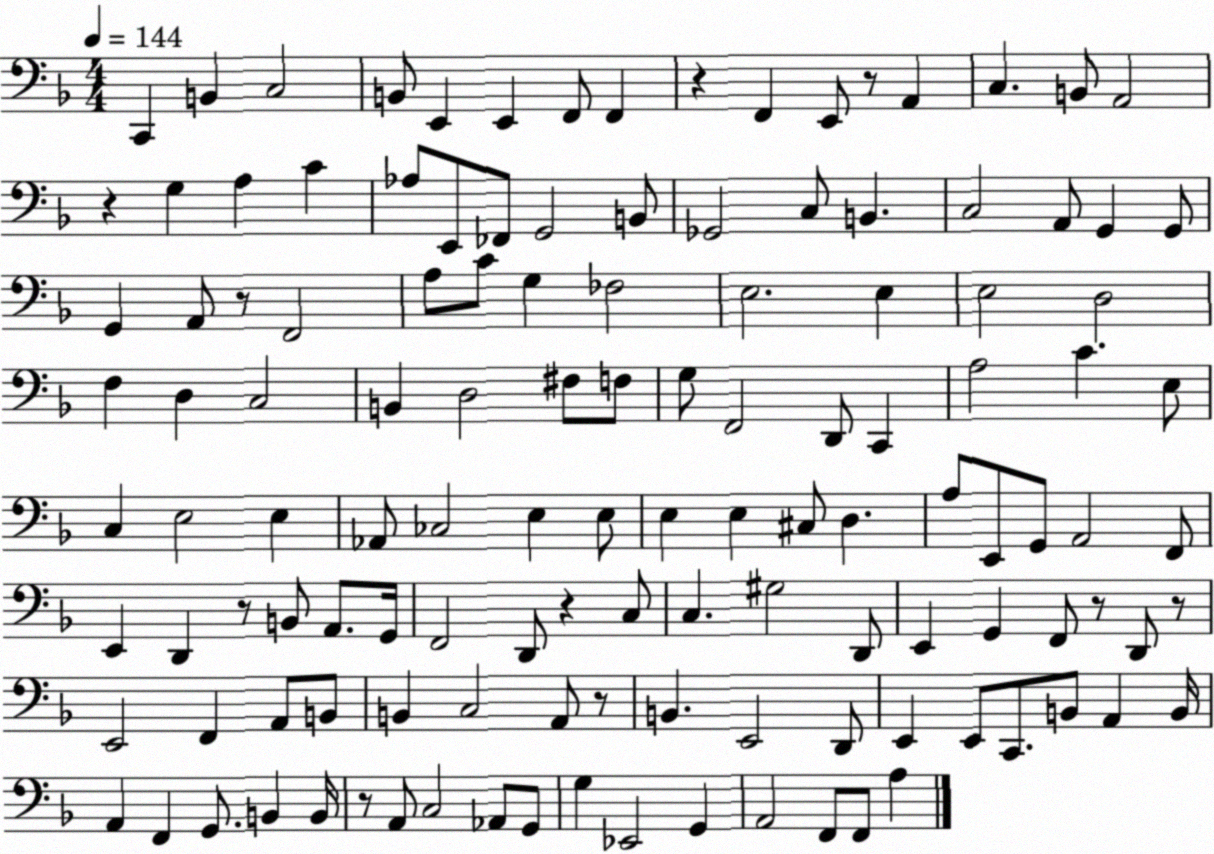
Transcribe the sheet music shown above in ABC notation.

X:1
T:
M:4/4
L:1/8
Q:1/4=144
K:F clef=bass
C,,2 =B,,2 C,4 | =B,, E,,2 E,,2 F,, F,,2 | z2 F,,2 E,, z A,,2 | C,3 =B,, A,,4 |
z2 G,2 A,2 C2 | _A, E,, _F,, G,,4 =B,, | _G,,4 C, =B,,3 | C,4 A,, G,,2 G,, |
G,,2 A,, z F,,4 | A, C G,2 _F,4 | E,6 E,2 | E,4 D,4 |
F,2 D,2 C,4 | =B,,2 D,4 ^F, =F, | G, F,,4 D,, C,,2 | A,4 C3 E, |
C,2 E,4 E,2 | _A,, _C,4 E,2 E, | E,2 E,2 ^C, D,3 | A, E,, G,, A,,4 F,, |
E,,2 D,,2 z =B,, A,,3/2 G,,/2 | F,,4 D,, z2 C, | C,3 ^G,4 D,, | E,,2 G,,2 F,, z D,, z |
E,,4 F,,2 A,, =B,, | =B,,2 C,4 A,, z | =B,,3 E,,4 D,, | E,,2 E,, C,,3/2 =B,, A,,2 =B,,/2 |
A,,2 F,,2 G,,3/2 =B,,2 =B,,/2 | z A,, C,4 _A,, G,, | G,2 _E,,4 G,,2 | A,,4 F,, F,, A,2 |]